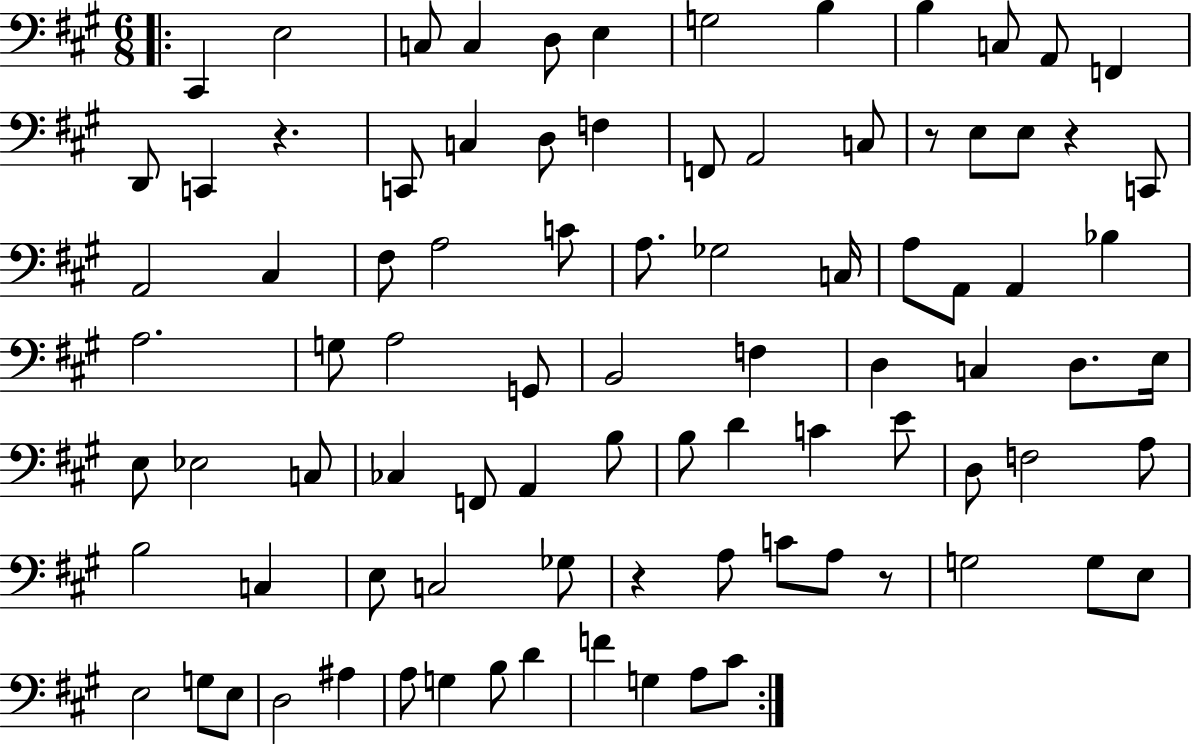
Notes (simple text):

C#2/q E3/h C3/e C3/q D3/e E3/q G3/h B3/q B3/q C3/e A2/e F2/q D2/e C2/q R/q. C2/e C3/q D3/e F3/q F2/e A2/h C3/e R/e E3/e E3/e R/q C2/e A2/h C#3/q F#3/e A3/h C4/e A3/e. Gb3/h C3/s A3/e A2/e A2/q Bb3/q A3/h. G3/e A3/h G2/e B2/h F3/q D3/q C3/q D3/e. E3/s E3/e Eb3/h C3/e Cb3/q F2/e A2/q B3/e B3/e D4/q C4/q E4/e D3/e F3/h A3/e B3/h C3/q E3/e C3/h Gb3/e R/q A3/e C4/e A3/e R/e G3/h G3/e E3/e E3/h G3/e E3/e D3/h A#3/q A3/e G3/q B3/e D4/q F4/q G3/q A3/e C#4/e